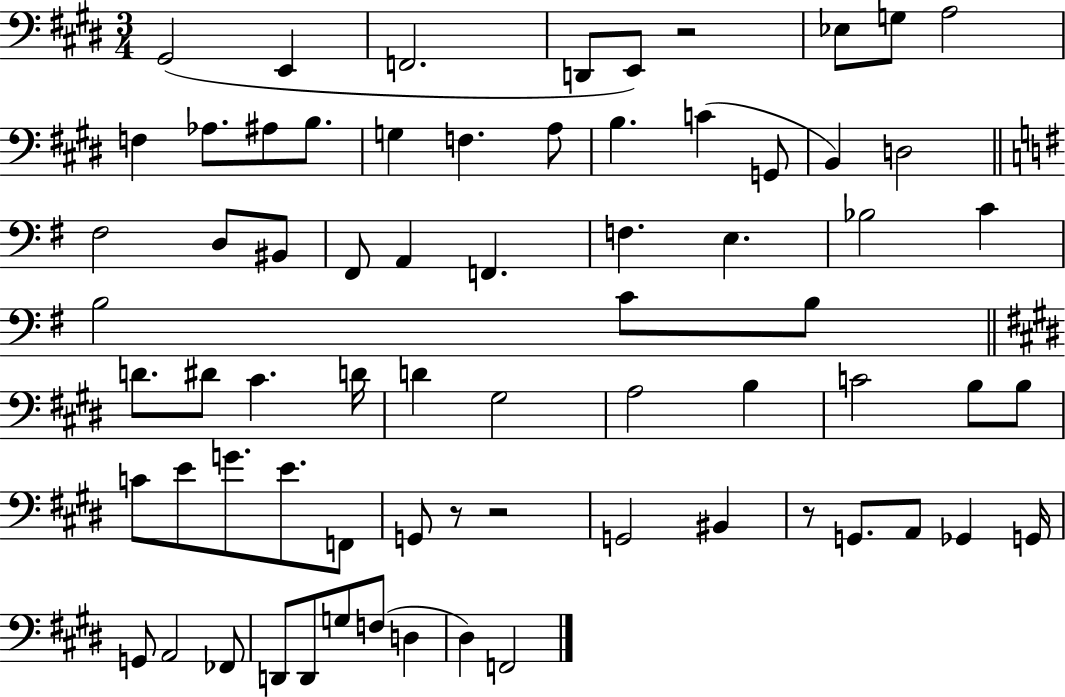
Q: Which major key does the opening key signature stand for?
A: E major